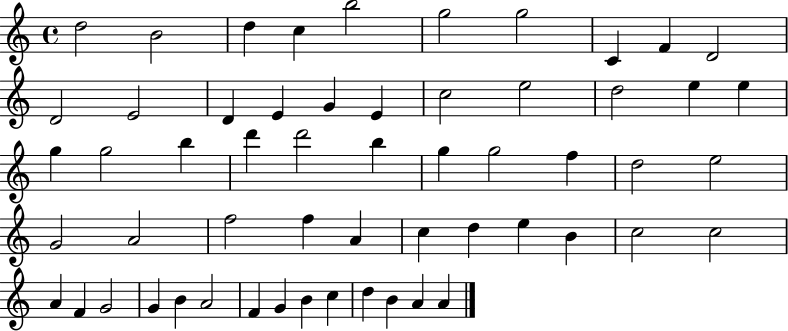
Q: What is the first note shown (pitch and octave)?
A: D5